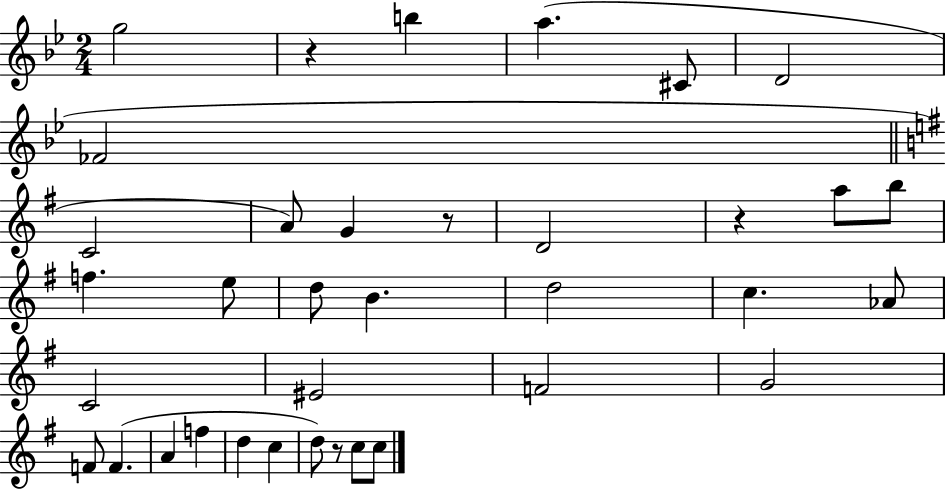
G5/h R/q B5/q A5/q. C#4/e D4/h Fb4/h C4/h A4/e G4/q R/e D4/h R/q A5/e B5/e F5/q. E5/e D5/e B4/q. D5/h C5/q. Ab4/e C4/h E#4/h F4/h G4/h F4/e F4/q. A4/q F5/q D5/q C5/q D5/e R/e C5/e C5/e